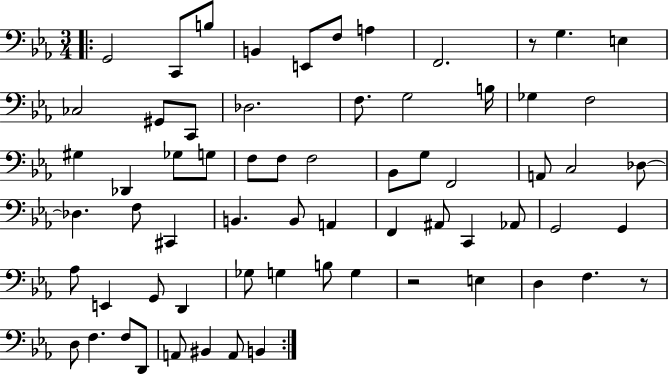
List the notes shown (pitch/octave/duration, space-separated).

G2/h C2/e B3/e B2/q E2/e F3/e A3/q F2/h. R/e G3/q. E3/q Cb3/h G#2/e C2/e Db3/h. F3/e. G3/h B3/s Gb3/q F3/h G#3/q Db2/q Gb3/e G3/e F3/e F3/e F3/h Bb2/e G3/e F2/h A2/e C3/h Db3/e Db3/q. F3/e C#2/q B2/q. B2/e A2/q F2/q A#2/e C2/q Ab2/e G2/h G2/q Ab3/e E2/q G2/e D2/q Gb3/e G3/q B3/e G3/q R/h E3/q D3/q F3/q. R/e D3/e F3/q. F3/e D2/e A2/e B#2/q A2/e B2/q